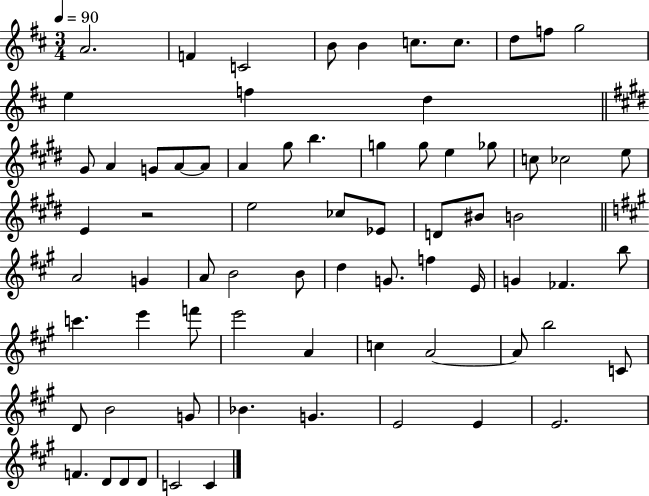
X:1
T:
M:3/4
L:1/8
Q:1/4=90
K:D
A6 | =F2 =C4 | B B2 =c3/2 =c3/2 | d =f g4 |
e2 =f2 d2 ||
K:E
G A2 =G A- A | A2 g b3 | =g2 =g e2 _g | =c _c4 e |
E2 z4 | e4 _c _E | =D ^B =B4 ||
K:A
A4 =G2 | A B4 B | d2 =G3/2 =f2 E/2 | =G2 _F3 b |
=c'3 e'2 =f' | e'4 A2 | =c2 A4- | A b4 =C |
D B4 =G | _B3 =G3 | E4 E2 | E6 |
=F3 D D D | =C4 =C2 |]